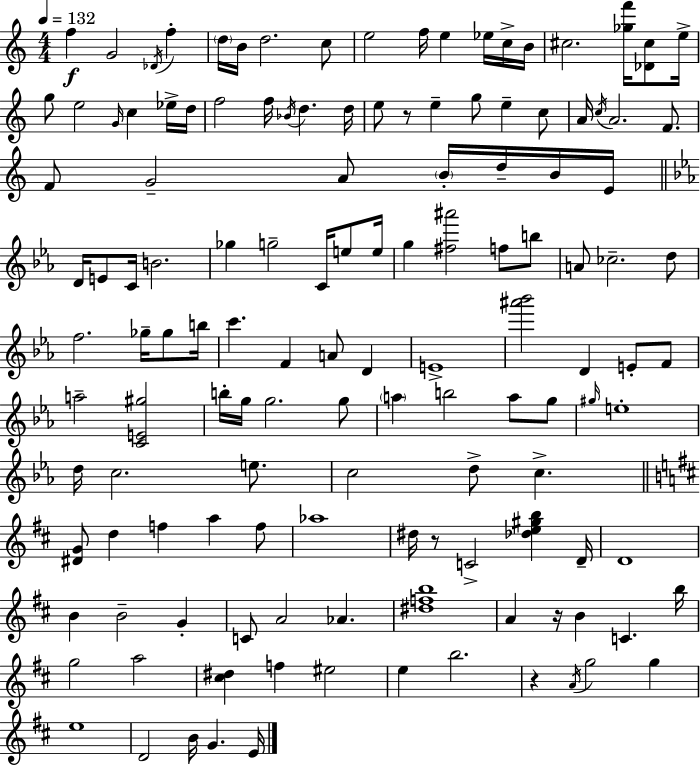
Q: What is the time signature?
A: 4/4